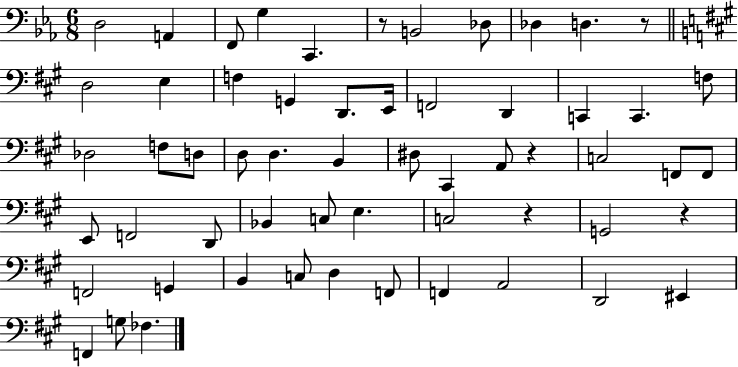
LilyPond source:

{
  \clef bass
  \numericTimeSignature
  \time 6/8
  \key ees \major
  d2 a,4 | f,8 g4 c,4. | r8 b,2 des8 | des4 d4. r8 | \break \bar "||" \break \key a \major d2 e4 | f4 g,4 d,8. e,16 | f,2 d,4 | c,4 c,4. f8 | \break des2 f8 d8 | d8 d4. b,4 | dis8 cis,4 a,8 r4 | c2 f,8 f,8 | \break e,8 f,2 d,8 | bes,4 c8 e4. | c2 r4 | g,2 r4 | \break f,2 g,4 | b,4 c8 d4 f,8 | f,4 a,2 | d,2 eis,4 | \break f,4 g8 fes4. | \bar "|."
}